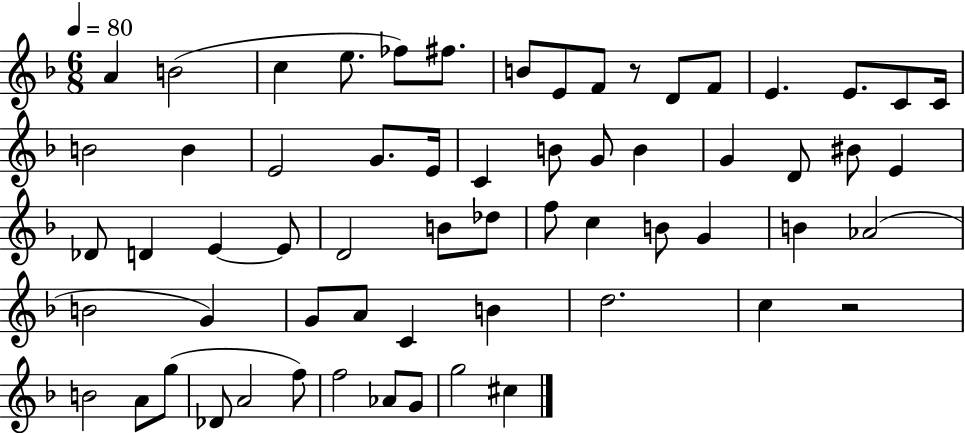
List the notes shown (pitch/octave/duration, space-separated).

A4/q B4/h C5/q E5/e. Fb5/e F#5/e. B4/e E4/e F4/e R/e D4/e F4/e E4/q. E4/e. C4/e C4/s B4/h B4/q E4/h G4/e. E4/s C4/q B4/e G4/e B4/q G4/q D4/e B#4/e E4/q Db4/e D4/q E4/q E4/e D4/h B4/e Db5/e F5/e C5/q B4/e G4/q B4/q Ab4/h B4/h G4/q G4/e A4/e C4/q B4/q D5/h. C5/q R/h B4/h A4/e G5/e Db4/e A4/h F5/e F5/h Ab4/e G4/e G5/h C#5/q